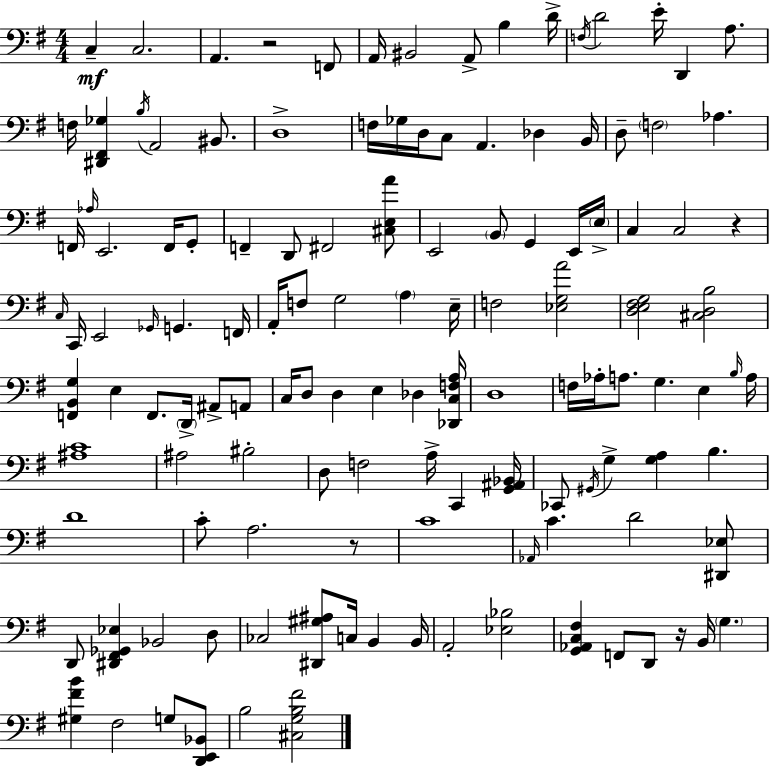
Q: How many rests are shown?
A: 4